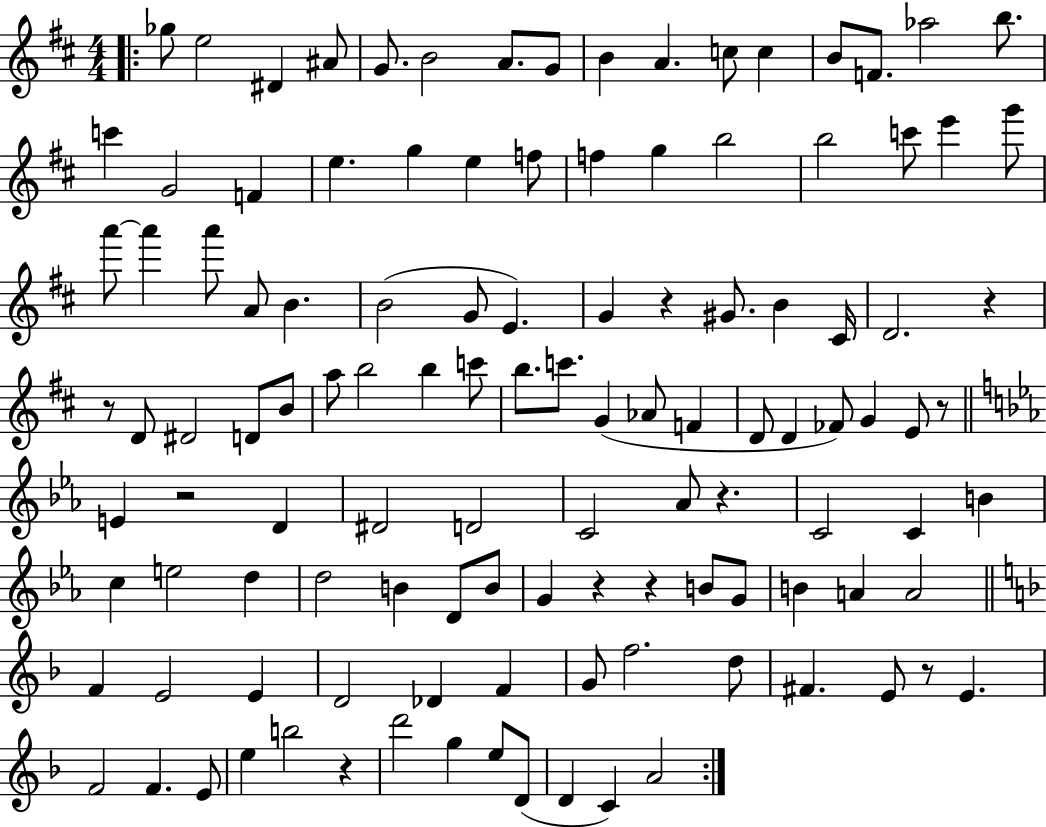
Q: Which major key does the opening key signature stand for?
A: D major